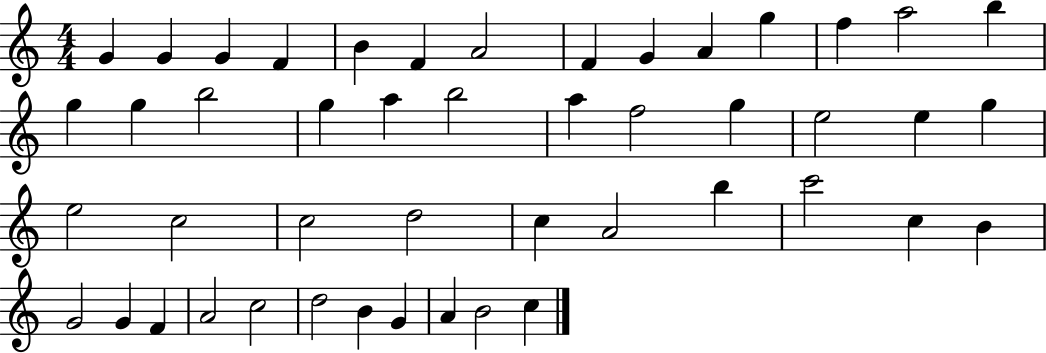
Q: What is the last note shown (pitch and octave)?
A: C5